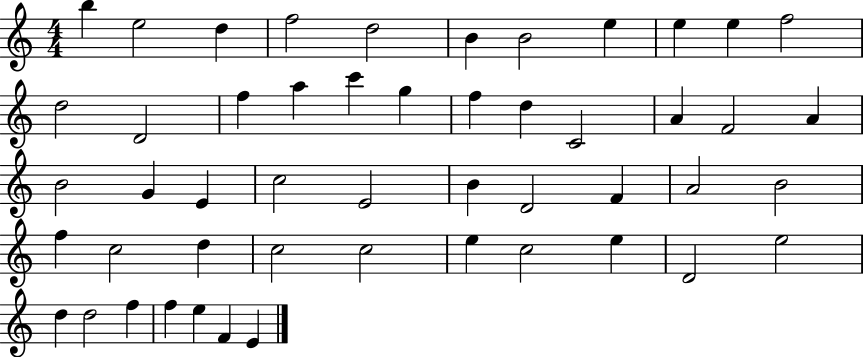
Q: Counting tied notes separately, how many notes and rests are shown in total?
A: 50